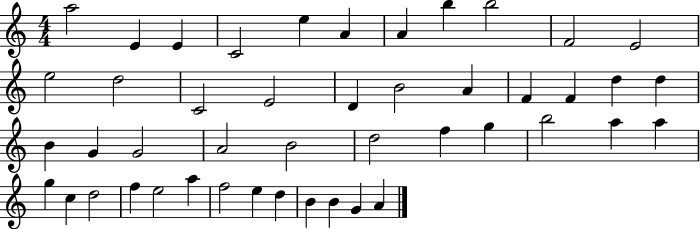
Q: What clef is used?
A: treble